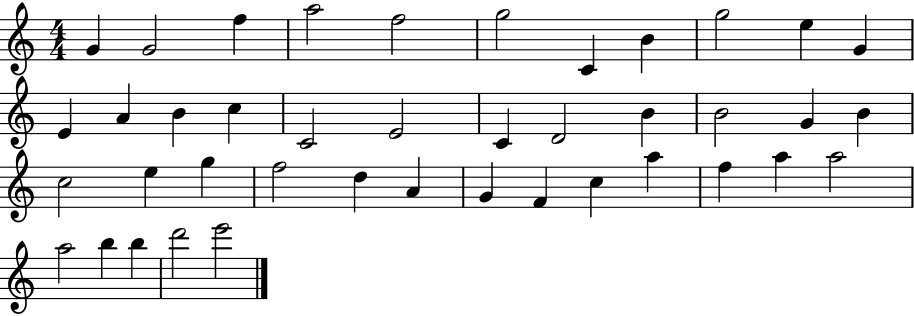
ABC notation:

X:1
T:
M:4/4
L:1/8
K:C
G2 G4 f2 | a4 f4 | g4 C2 B2 | g4 e2 G2 |
E2 A2 B2 c2 | C4 E4 | C2 D4 B2 | B4 G2 B2 |
c4 e2 g2 | f4 d2 A2 | G2 F2 c2 a2 | f2 a2 a4 |
a4 b2 b2 | d'4 e'4 |]